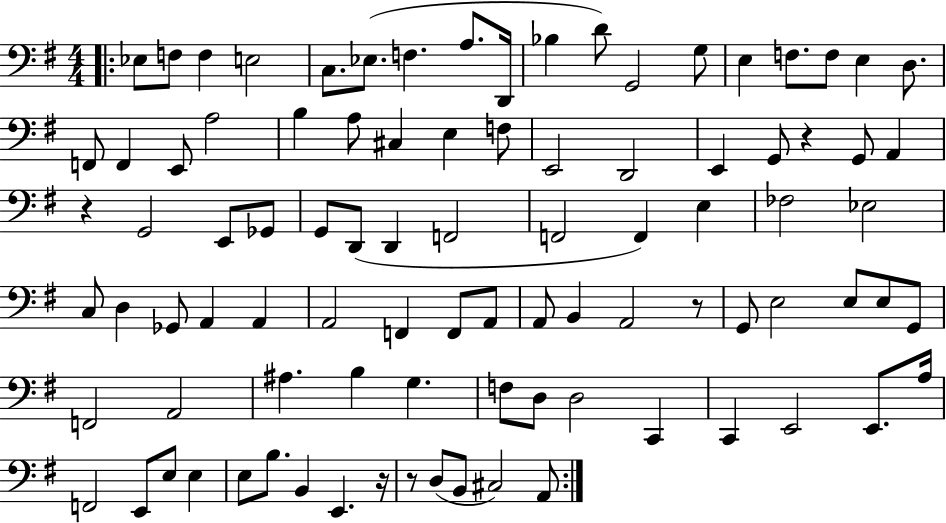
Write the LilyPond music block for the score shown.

{
  \clef bass
  \numericTimeSignature
  \time 4/4
  \key g \major
  \repeat volta 2 { \bar ".|:" ees8 f8 f4 e2 | c8. ees8.( f4. a8. d,16 | bes4 d'8) g,2 g8 | e4 f8. f8 e4 d8. | \break f,8 f,4 e,8 a2 | b4 a8 cis4 e4 f8 | e,2 d,2 | e,4 g,8 r4 g,8 a,4 | \break r4 g,2 e,8 ges,8 | g,8 d,8( d,4 f,2 | f,2 f,4) e4 | fes2 ees2 | \break c8 d4 ges,8 a,4 a,4 | a,2 f,4 f,8 a,8 | a,8 b,4 a,2 r8 | g,8 e2 e8 e8 g,8 | \break f,2 a,2 | ais4. b4 g4. | f8 d8 d2 c,4 | c,4 e,2 e,8. a16 | \break f,2 e,8 e8 e4 | e8 b8. b,4 e,4. r16 | r8 d8( b,8 cis2) a,8 | }
}